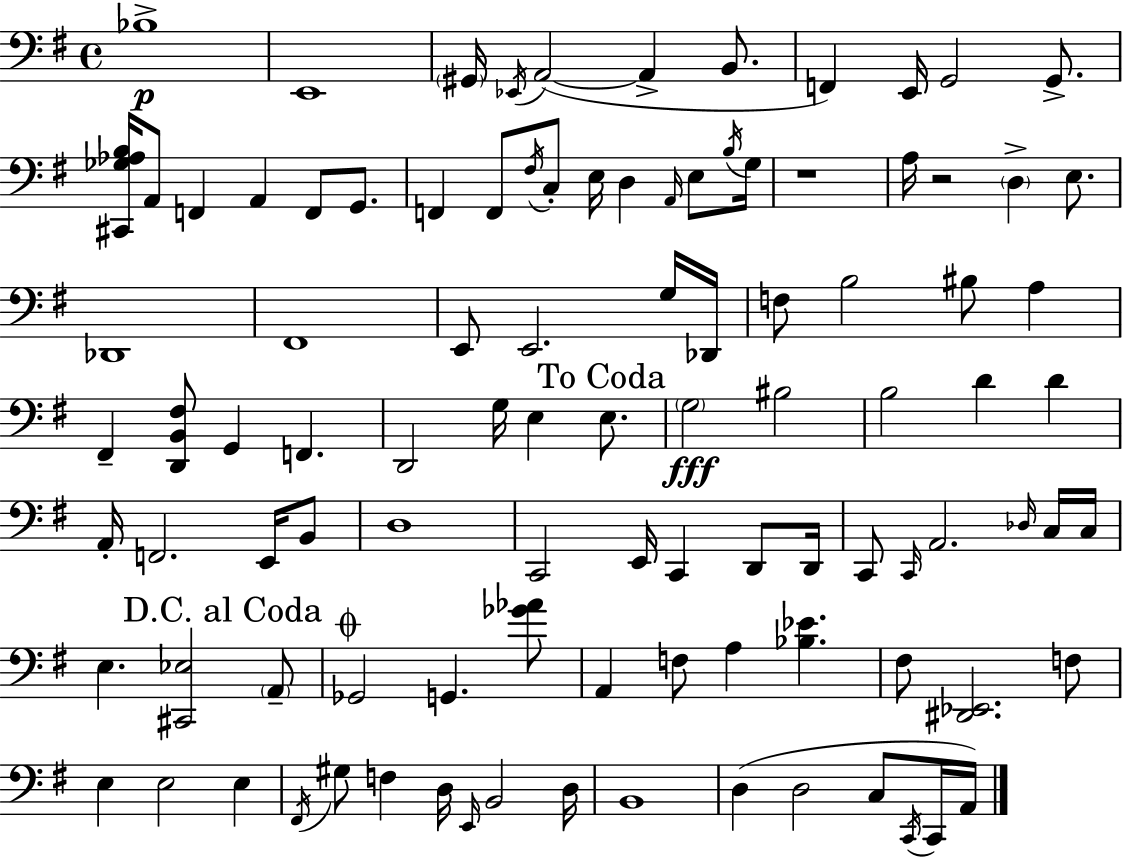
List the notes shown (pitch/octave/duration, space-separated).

Bb3/w E2/w G#2/s {Eb2/s} A2/h A2/q B2/e. F2/q E2/s G2/h G2/e. [C#2,Gb3,Ab3,B3]/s A2/e F2/q A2/q F2/e G2/e. F2/q F2/e {F#3/s} C3/e E3/s D3/q {A2/s} E3/e {B3/s} G3/s R/w A3/s R/h D3/q E3/e. Db2/w F#2/w E2/e E2/h. G3/s Db2/s F3/e B3/h B#3/e A3/q F#2/q [D2,B2,F#3]/e G2/q F2/q. D2/h G3/s E3/q E3/e. G3/h B#3/h B3/h D4/q D4/q A2/s F2/h. E2/s B2/e D3/w C2/h E2/s C2/q D2/e D2/s C2/e {C2/s} A2/h. {Db3/s} C3/s C3/s E3/q. [C#2,Eb3]/h A2/e Gb2/h G2/q. [Gb4,Ab4]/e A2/q F3/e A3/q [Bb3,Eb4]/q. F#3/e [D#2,Eb2]/h. F3/e E3/q E3/h E3/q {F#2/s} G#3/e F3/q D3/s {E2/s} B2/h D3/s B2/w D3/q D3/h C3/e {C2/s} C2/s A2/s